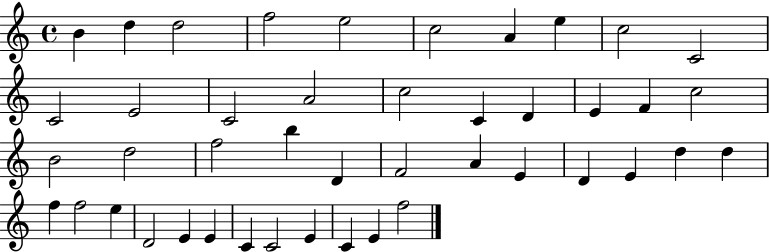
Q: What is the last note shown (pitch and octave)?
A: F5